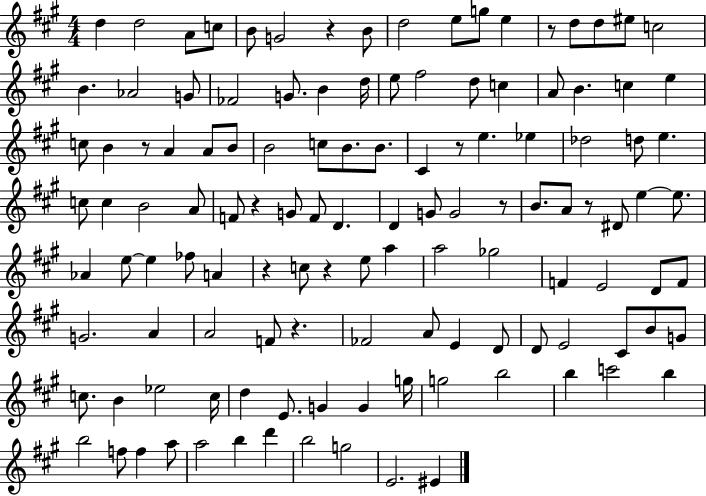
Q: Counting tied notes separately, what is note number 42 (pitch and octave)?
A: Eb5